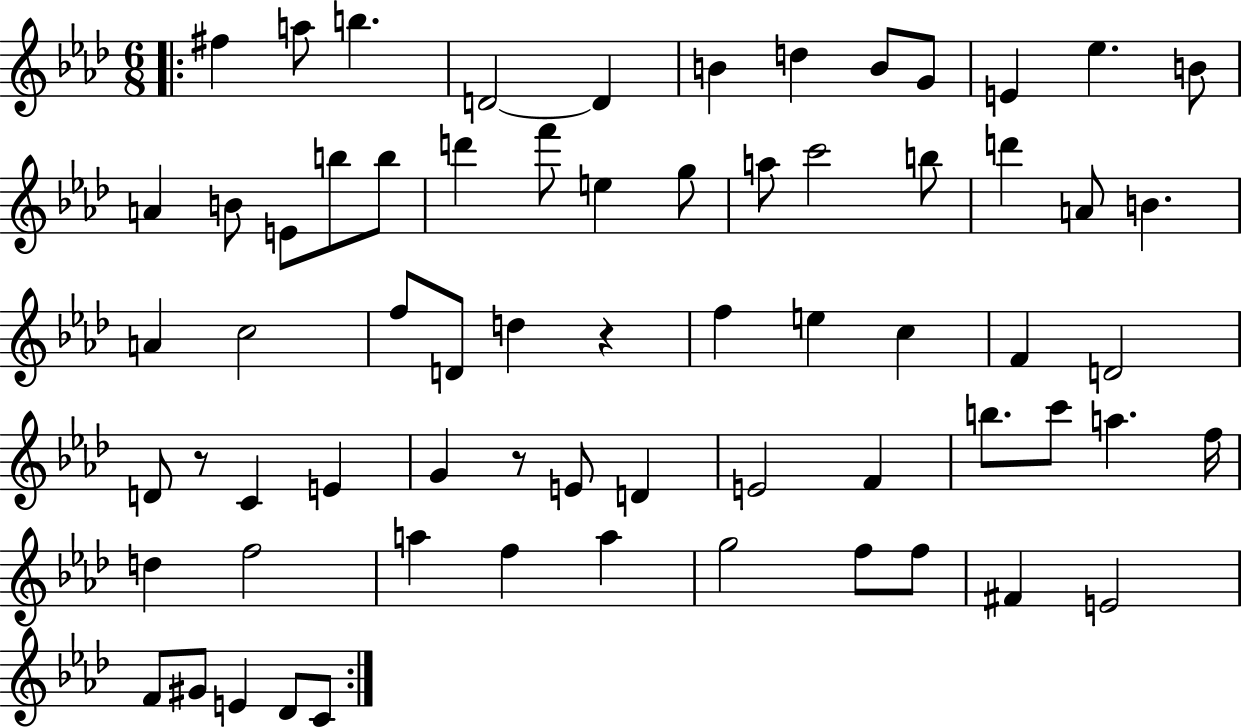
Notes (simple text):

F#5/q A5/e B5/q. D4/h D4/q B4/q D5/q B4/e G4/e E4/q Eb5/q. B4/e A4/q B4/e E4/e B5/e B5/e D6/q F6/e E5/q G5/e A5/e C6/h B5/e D6/q A4/e B4/q. A4/q C5/h F5/e D4/e D5/q R/q F5/q E5/q C5/q F4/q D4/h D4/e R/e C4/q E4/q G4/q R/e E4/e D4/q E4/h F4/q B5/e. C6/e A5/q. F5/s D5/q F5/h A5/q F5/q A5/q G5/h F5/e F5/e F#4/q E4/h F4/e G#4/e E4/q Db4/e C4/e